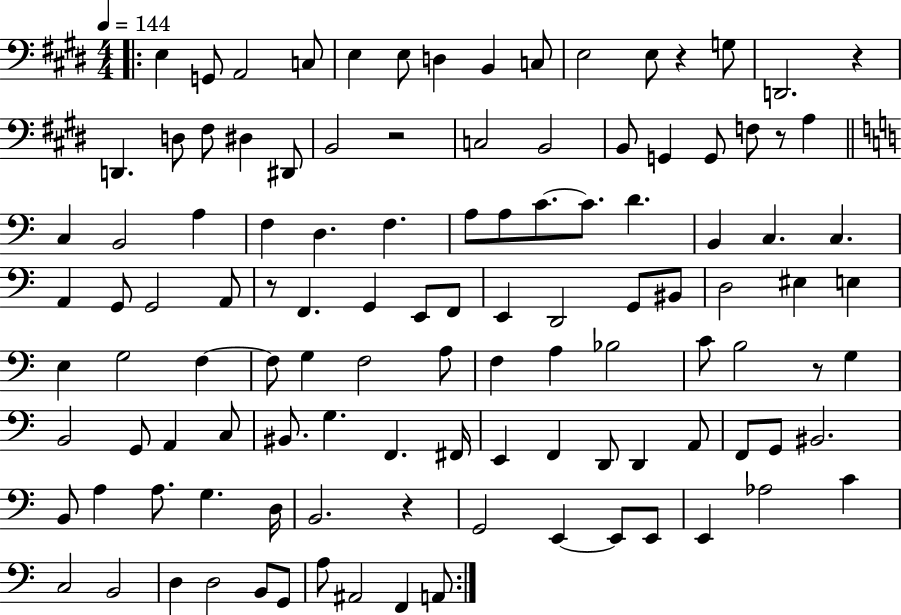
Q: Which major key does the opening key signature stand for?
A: E major